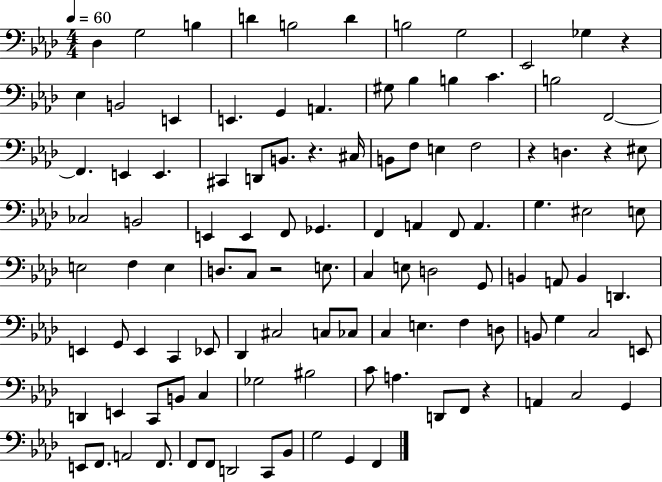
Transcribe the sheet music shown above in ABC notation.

X:1
T:
M:4/4
L:1/8
Q:1/4=60
K:Ab clef=bass
D,2 G,4 =B,2 | =D2 =B,4 =D2 | =B,4 G,4 | E,,4 _G,2 z2 |
E,2 =B,,4 =E,,2 | =E,,3 G,,2 =A,,3 | ^G, B,2 =B,2 C3 | =B,4 F,,4- |
F,,3 =E,,2 =E,,3 | ^C,,2 =D,, =B,,3/2 z3 ^C,/2 | =B,, F, =E,2 F,4 | z2 =D,3 z2 ^E, |
_C,4 =B,,4 | =E,,2 =E,,2 F,, _G,,3 | F,,2 =A,,2 F,, =A,,3 | G,3 ^E,4 =E, |
=E,4 F,2 =E,2 | =D,3/2 C, z4 =E,3/2 | C,2 =E, =D,4 G,, | =B,,2 =A,, =B,,2 =D,,3 |
=E,,2 G,, =E,,2 C,,2 _E,, | D,,2 ^C,4 =C, _C, | C,2 =E,3 F,2 =D, | =B,, G,2 C,4 =E,, |
=D,,2 =E,,2 C,, =B,, C,2 | _G,4 ^B,4 | C =A,3 =D,, F,, z2 | =A,,2 C,4 G,,2 |
=E,, F,,3/2 =A,,4 F,,3/2 | F,, F,, =D,,4 C,, B,, | G,4 G,,2 F,,2 |]